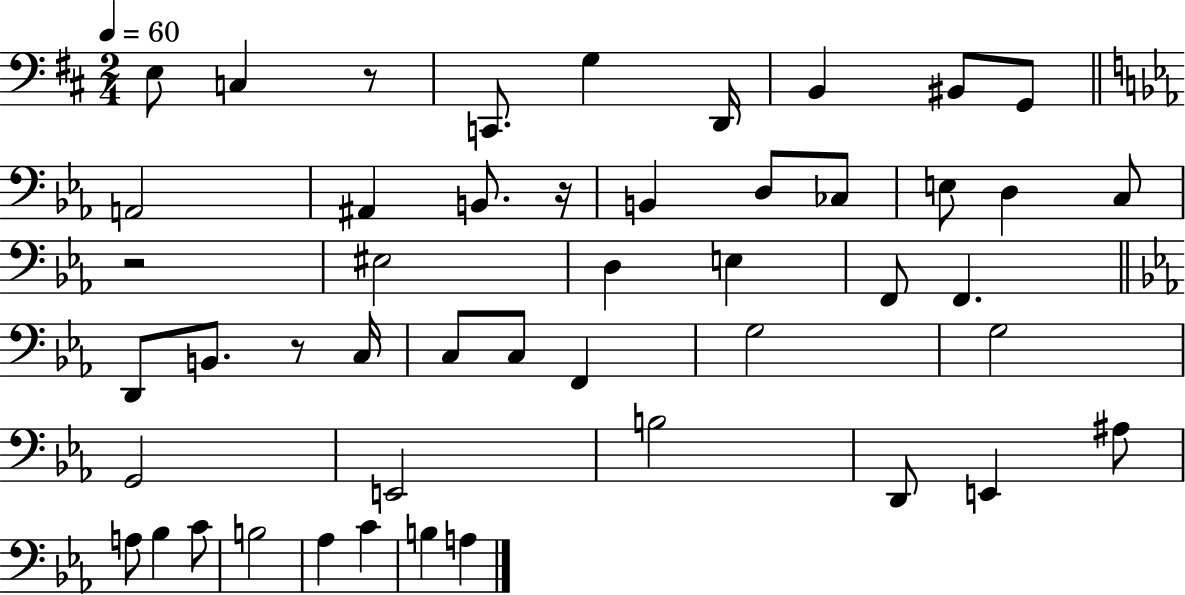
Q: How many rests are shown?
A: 4